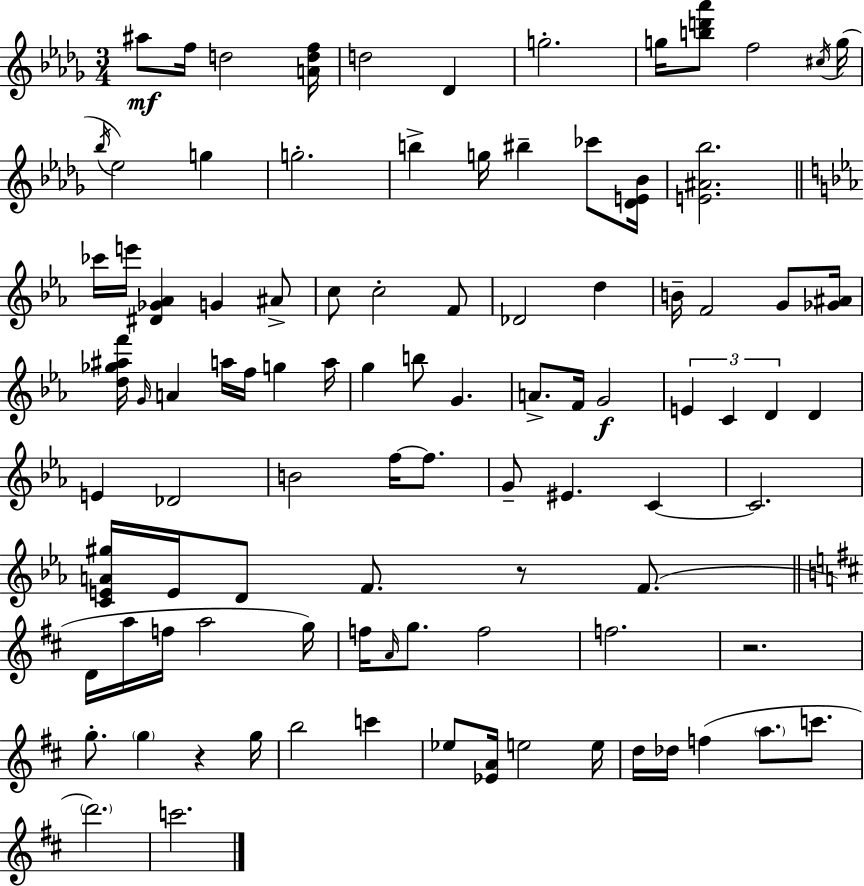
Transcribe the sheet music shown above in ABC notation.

X:1
T:
M:3/4
L:1/8
K:Bbm
!mf!^a f/2 =d4 [=A=df]/2 | =d4 _D2 | .=g6 | =g/2 [=b=d'a'] f4 {/^c/2} (=g/2 |
{/b/2} e4) =g2 | .=g6 | !accent!=b2 =g/2 !tenuto!^b2 _c' [D=E_B]/2 | [=E^Ab]6 ||
K:Cm
_c'/2 =e'/2 [^D_GA]2 =G2 !accent!^A | c .c4 F | _D4 =d2 | !tenuto!=B/2 F4 G [_G^A]/2 |
[d_g^af']/2 {=G/2} =A2 =a/2 f/2 =g2 =a/2 | g2 =b G3 | !accent!=A3/2 F/2 !f!G4 | (3=E2 C2 D2 D2 |
=E2 _D4 | =B4 f/2- f3/2 | !tenuto!G ^E3 C2- | C6 |
[C=E=A^g]/2 =E/2 D F3/2 z (F3/2 ||
K:D
D/2 a/2 =f/2 a4 g/2) | =f/2 {A/2} g3/2 =f4 | =f6 | z6 |
.g3/2 g2 z2 g/2 | b4 =c'2 | _e [_EA]/2 =e4 =e/2 | d/2 _d/2 (=f2 a3/2 =c'3/2 |
d'6) | =c'6 |]